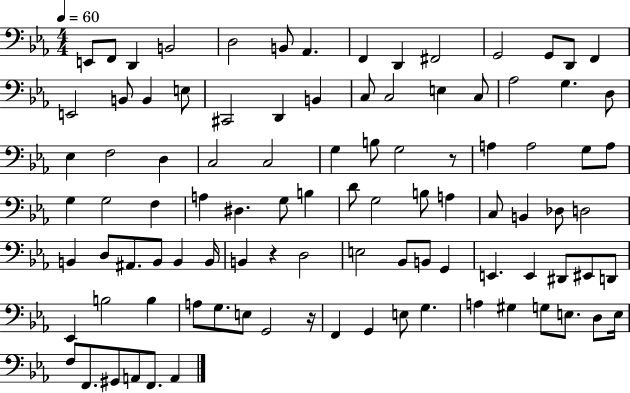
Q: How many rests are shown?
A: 3